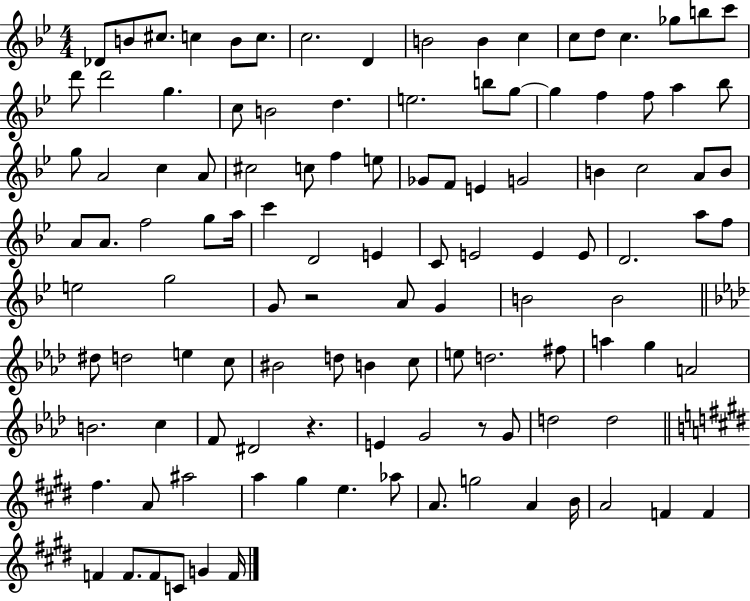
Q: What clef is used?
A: treble